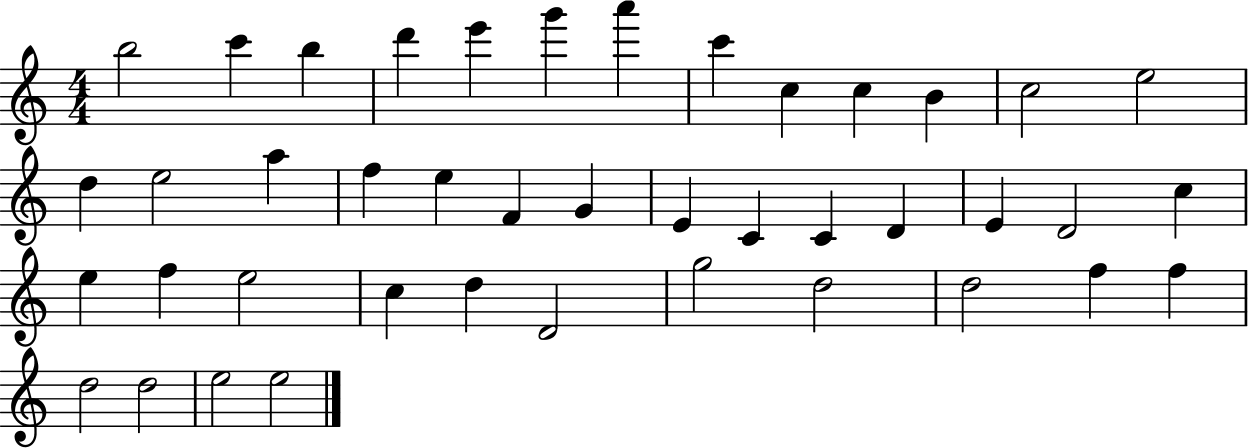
{
  \clef treble
  \numericTimeSignature
  \time 4/4
  \key c \major
  b''2 c'''4 b''4 | d'''4 e'''4 g'''4 a'''4 | c'''4 c''4 c''4 b'4 | c''2 e''2 | \break d''4 e''2 a''4 | f''4 e''4 f'4 g'4 | e'4 c'4 c'4 d'4 | e'4 d'2 c''4 | \break e''4 f''4 e''2 | c''4 d''4 d'2 | g''2 d''2 | d''2 f''4 f''4 | \break d''2 d''2 | e''2 e''2 | \bar "|."
}